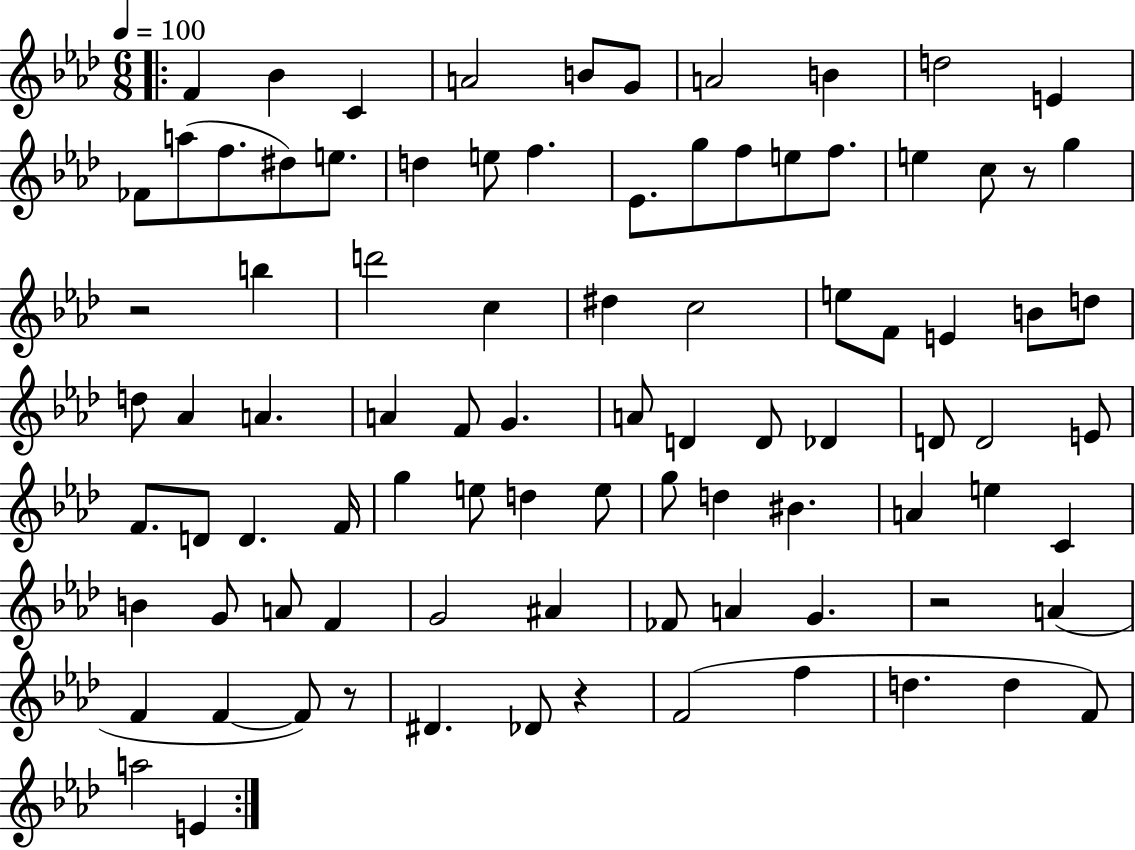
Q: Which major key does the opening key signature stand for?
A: Ab major